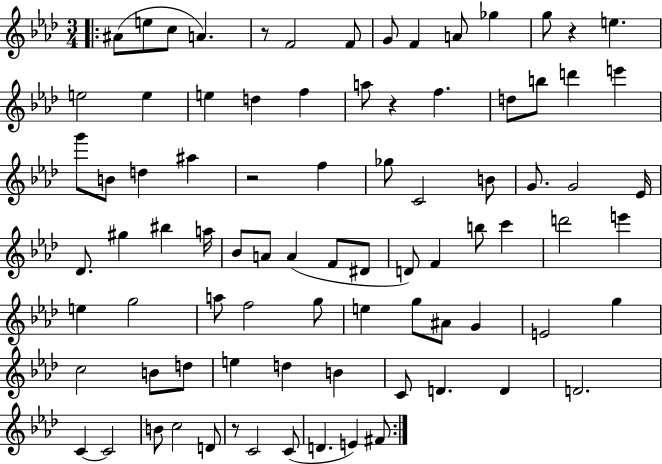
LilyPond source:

{
  \clef treble
  \numericTimeSignature
  \time 3/4
  \key aes \major
  \repeat volta 2 { \bar ".|:" ais'8( e''8 c''8 a'4.) | r8 f'2 f'8 | g'8 f'4 a'8 ges''4 | g''8 r4 e''4. | \break e''2 e''4 | e''4 d''4 f''4 | a''8 r4 f''4. | d''8 b''8 d'''4 e'''4 | \break g'''8 b'8 d''4 ais''4 | r2 f''4 | ges''8 c'2 b'8 | g'8. g'2 ees'16 | \break des'8. gis''4 bis''4 a''16 | bes'8 a'8 a'4( f'8 dis'8 | d'8) f'4 b''8 c'''4 | d'''2 e'''4 | \break e''4 g''2 | a''8 f''2 g''8 | e''4 g''8 ais'8 g'4 | e'2 g''4 | \break c''2 b'8 d''8 | e''4 d''4 b'4 | c'8 d'4. d'4 | d'2. | \break c'4~ c'2 | b'8 c''2 d'8 | r8 c'2 c'8( | d'4. e'4) fis'8 | \break }
}